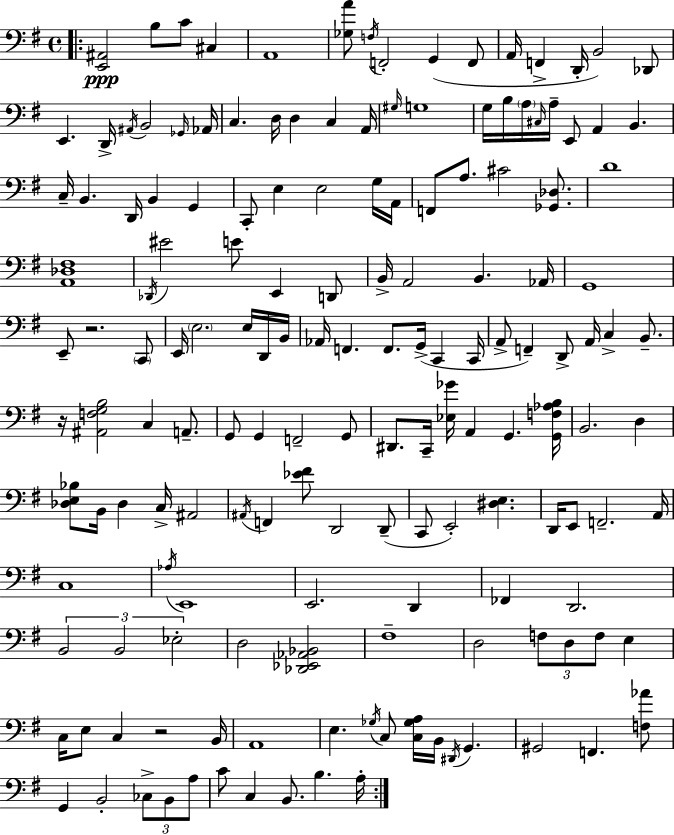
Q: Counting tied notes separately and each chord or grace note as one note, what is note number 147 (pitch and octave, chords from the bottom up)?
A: G2